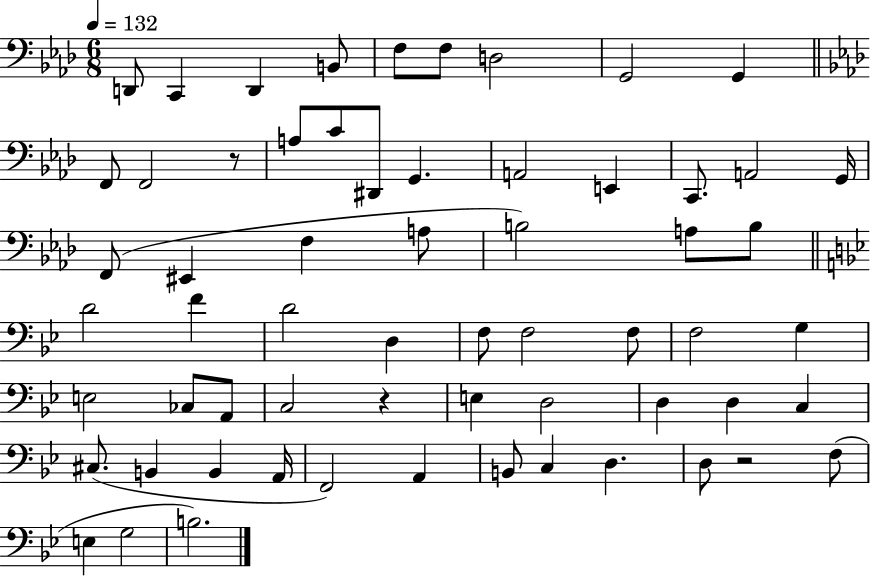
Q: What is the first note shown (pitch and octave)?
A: D2